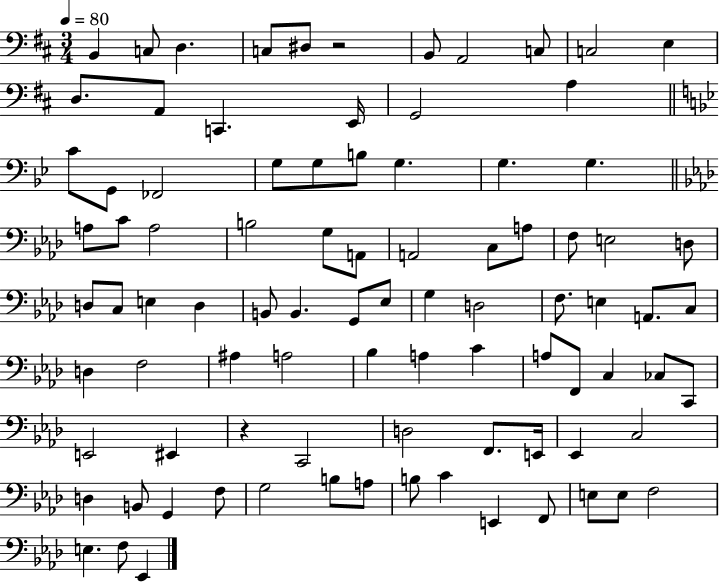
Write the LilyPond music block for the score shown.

{
  \clef bass
  \numericTimeSignature
  \time 3/4
  \key d \major
  \tempo 4 = 80
  b,4 c8 d4. | c8 dis8 r2 | b,8 a,2 c8 | c2 e4 | \break d8. a,8 c,4. e,16 | g,2 a4 | \bar "||" \break \key g \minor c'8 g,8 fes,2 | g8 g8 b8 g4. | g4. g4. | \bar "||" \break \key aes \major a8 c'8 a2 | b2 g8 a,8 | a,2 c8 a8 | f8 e2 d8 | \break d8 c8 e4 d4 | b,8 b,4. g,8 ees8 | g4 d2 | f8. e4 a,8. c8 | \break d4 f2 | ais4 a2 | bes4 a4 c'4 | a8 f,8 c4 ces8 c,8 | \break e,2 eis,4 | r4 c,2 | d2 f,8. e,16 | ees,4 c2 | \break d4 b,8 g,4 f8 | g2 b8 a8 | b8 c'4 e,4 f,8 | e8 e8 f2 | \break e4. f8 ees,4 | \bar "|."
}